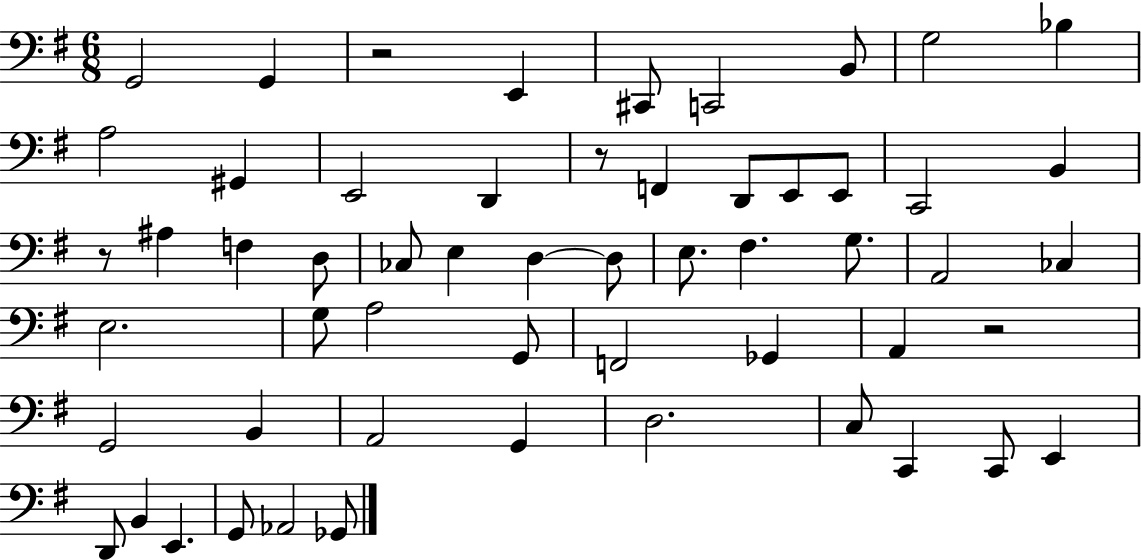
G2/h G2/q R/h E2/q C#2/e C2/h B2/e G3/h Bb3/q A3/h G#2/q E2/h D2/q R/e F2/q D2/e E2/e E2/e C2/h B2/q R/e A#3/q F3/q D3/e Cb3/e E3/q D3/q D3/e E3/e. F#3/q. G3/e. A2/h Cb3/q E3/h. G3/e A3/h G2/e F2/h Gb2/q A2/q R/h G2/h B2/q A2/h G2/q D3/h. C3/e C2/q C2/e E2/q D2/e B2/q E2/q. G2/e Ab2/h Gb2/e